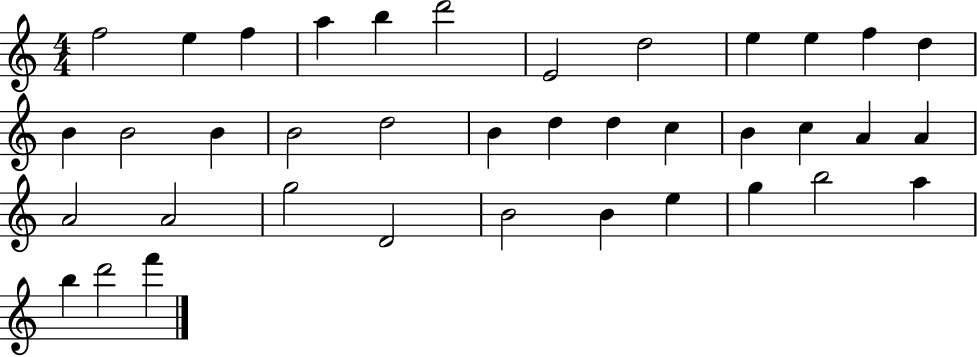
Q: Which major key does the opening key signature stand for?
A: C major